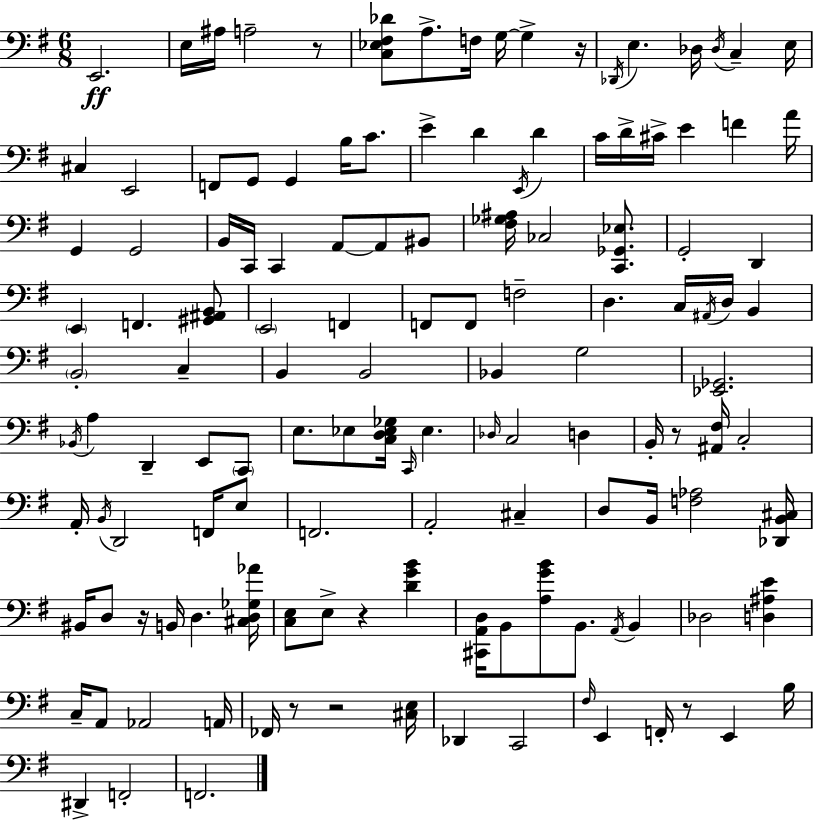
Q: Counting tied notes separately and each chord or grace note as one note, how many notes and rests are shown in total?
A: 133